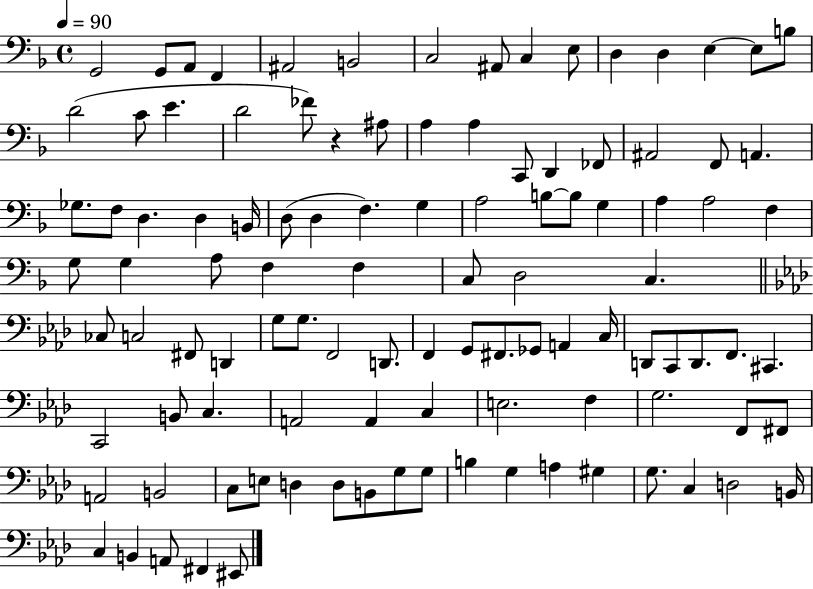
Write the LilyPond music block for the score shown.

{
  \clef bass
  \time 4/4
  \defaultTimeSignature
  \key f \major
  \tempo 4 = 90
  g,2 g,8 a,8 f,4 | ais,2 b,2 | c2 ais,8 c4 e8 | d4 d4 e4~ e8 b8 | \break d'2( c'8 e'4. | d'2 fes'8) r4 ais8 | a4 a4 c,8 d,4 fes,8 | ais,2 f,8 a,4. | \break ges8. f8 d4. d4 b,16 | d8( d4 f4.) g4 | a2 b8~ b8 g4 | a4 a2 f4 | \break g8 g4 a8 f4 f4 | c8 d2 c4. | \bar "||" \break \key f \minor ces8 c2 fis,8 d,4 | g8 g8. f,2 d,8. | f,4 g,8 fis,8. ges,8 a,4 c16 | d,8 c,8 d,8. f,8. cis,4. | \break c,2 b,8 c4. | a,2 a,4 c4 | e2. f4 | g2. f,8 fis,8 | \break a,2 b,2 | c8 e8 d4 d8 b,8 g8 g8 | b4 g4 a4 gis4 | g8. c4 d2 b,16 | \break c4 b,4 a,8 fis,4 eis,8 | \bar "|."
}